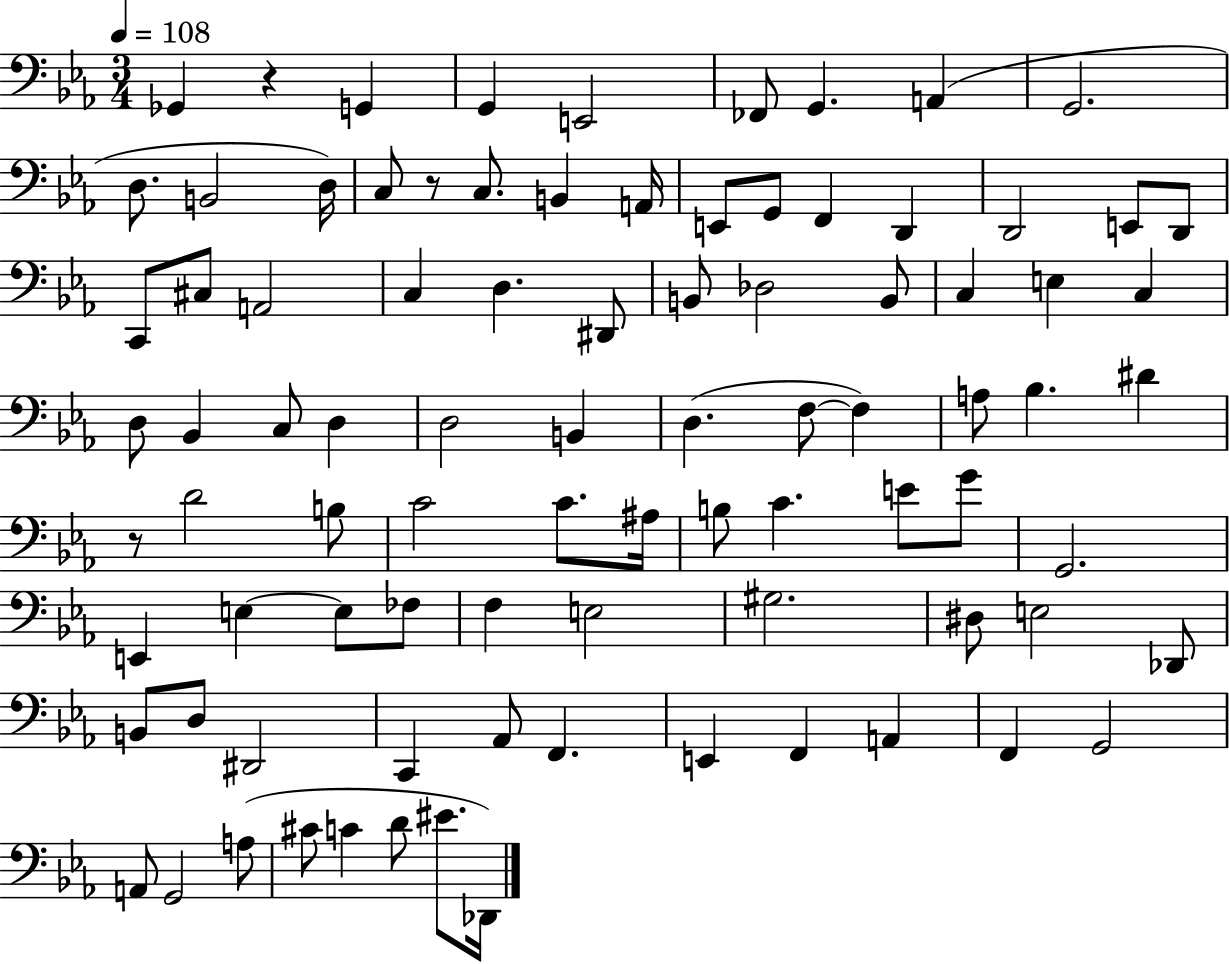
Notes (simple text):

Gb2/q R/q G2/q G2/q E2/h Fb2/e G2/q. A2/q G2/h. D3/e. B2/h D3/s C3/e R/e C3/e. B2/q A2/s E2/e G2/e F2/q D2/q D2/h E2/e D2/e C2/e C#3/e A2/h C3/q D3/q. D#2/e B2/e Db3/h B2/e C3/q E3/q C3/q D3/e Bb2/q C3/e D3/q D3/h B2/q D3/q. F3/e F3/q A3/e Bb3/q. D#4/q R/e D4/h B3/e C4/h C4/e. A#3/s B3/e C4/q. E4/e G4/e G2/h. E2/q E3/q E3/e Fb3/e F3/q E3/h G#3/h. D#3/e E3/h Db2/e B2/e D3/e D#2/h C2/q Ab2/e F2/q. E2/q F2/q A2/q F2/q G2/h A2/e G2/h A3/e C#4/e C4/q D4/e E#4/e. Db2/s